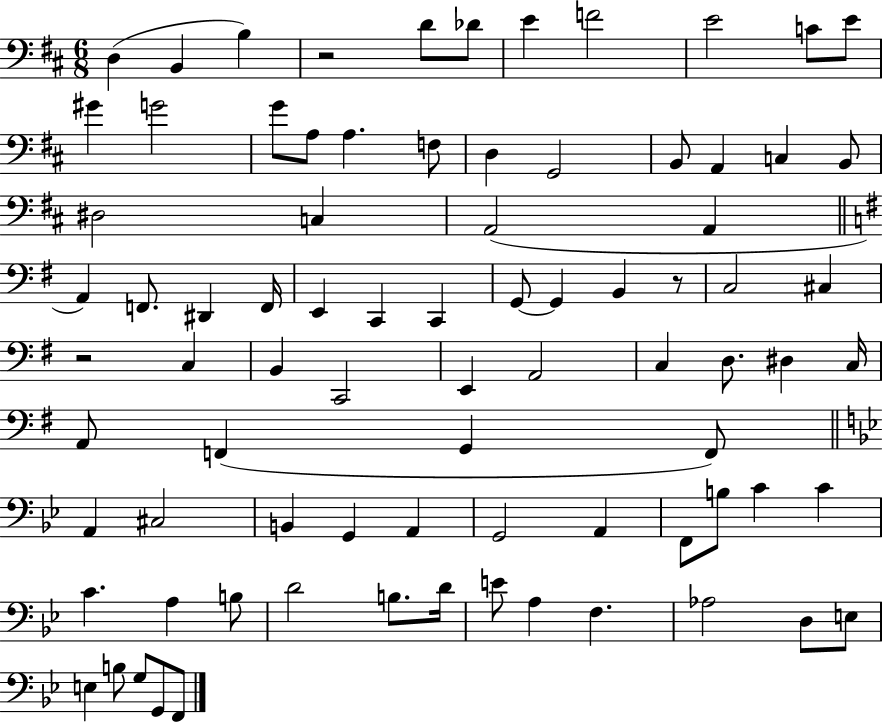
D3/q B2/q B3/q R/h D4/e Db4/e E4/q F4/h E4/h C4/e E4/e G#4/q G4/h G4/e A3/e A3/q. F3/e D3/q G2/h B2/e A2/q C3/q B2/e D#3/h C3/q A2/h A2/q A2/q F2/e. D#2/q F2/s E2/q C2/q C2/q G2/e G2/q B2/q R/e C3/h C#3/q R/h C3/q B2/q C2/h E2/q A2/h C3/q D3/e. D#3/q C3/s A2/e F2/q G2/q F2/e A2/q C#3/h B2/q G2/q A2/q G2/h A2/q F2/e B3/e C4/q C4/q C4/q. A3/q B3/e D4/h B3/e. D4/s E4/e A3/q F3/q. Ab3/h D3/e E3/e E3/q B3/e G3/e G2/e F2/e